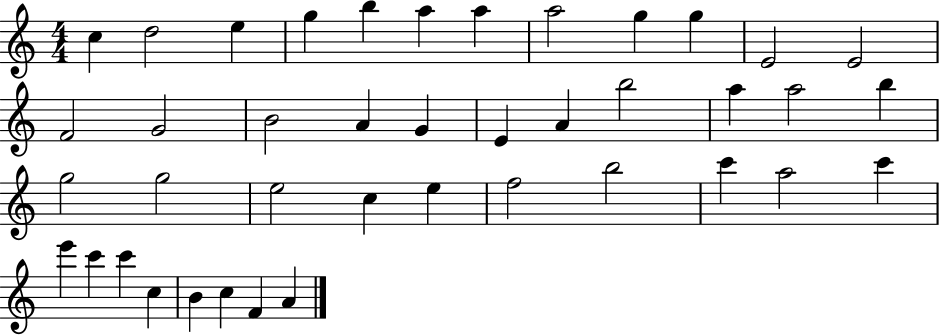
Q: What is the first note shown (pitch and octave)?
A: C5